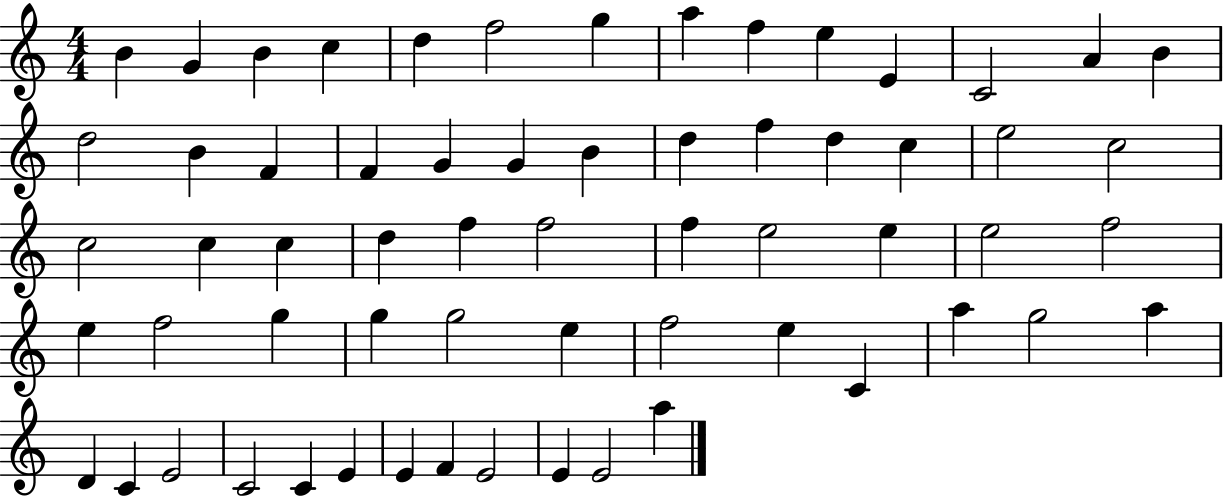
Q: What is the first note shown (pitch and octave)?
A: B4